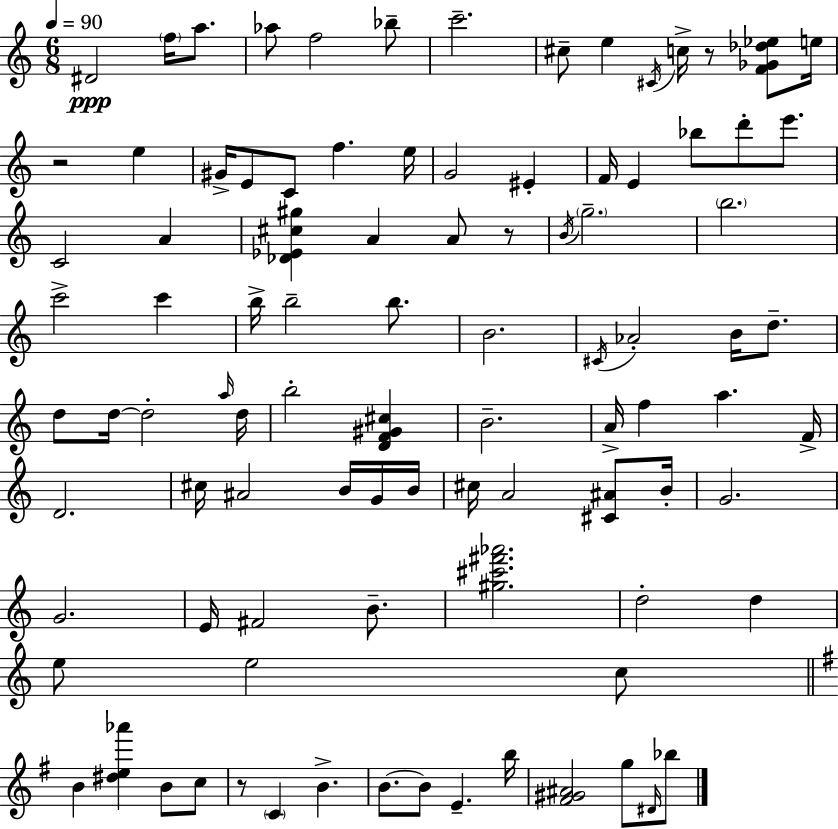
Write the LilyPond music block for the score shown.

{
  \clef treble
  \numericTimeSignature
  \time 6/8
  \key c \major
  \tempo 4 = 90
  dis'2\ppp \parenthesize f''16 a''8. | aes''8 f''2 bes''8-- | c'''2.-- | cis''8-- e''4 \acciaccatura { cis'16 } c''16-> r8 <f' ges' des'' ees''>8 e''16 | \break r2 e''4 | gis'16-> e'8 c'8 f''4. e''16 | g'2 eis'4-. | f'16 e'4 bes''8 d'''8-. e'''8. | \break c'2 a'4 | <des' ees' cis'' gis''>4 a'4 a'8 r8 | \acciaccatura { b'16 } \parenthesize g''2.-- | \parenthesize b''2. | \break c'''2-> c'''4 | b''16-> b''2-- b''8. | b'2. | \acciaccatura { cis'16 } aes'2-. b'16 d''8.-- | \break d''8 d''16~ d''2-. \grace { a''16 } d''16 | b''2-. <d' f' gis' cis''>4 | b'2.-- | a'16-> f''4 a''4. f'16-> | \break d'2. | cis''16 ais'2 b'16 g'16 b'16 | cis''16 a'2 <cis' ais'>8 b'16-. | g'2. | \break g'2. | e'16 fis'2 b'8.-- | <gis'' cis''' fis''' aes'''>2. | d''2-. d''4 | \break e''8 e''2 c''8 | \bar "||" \break \key e \minor b'4 <dis'' e'' aes'''>4 b'8 c''8 | r8 \parenthesize c'4 b'4.-> | b'8.~ b'8 e'4.-- b''16 | <fis' gis' ais'>2 g''8 \grace { dis'16 } bes''8 | \break \bar "|."
}